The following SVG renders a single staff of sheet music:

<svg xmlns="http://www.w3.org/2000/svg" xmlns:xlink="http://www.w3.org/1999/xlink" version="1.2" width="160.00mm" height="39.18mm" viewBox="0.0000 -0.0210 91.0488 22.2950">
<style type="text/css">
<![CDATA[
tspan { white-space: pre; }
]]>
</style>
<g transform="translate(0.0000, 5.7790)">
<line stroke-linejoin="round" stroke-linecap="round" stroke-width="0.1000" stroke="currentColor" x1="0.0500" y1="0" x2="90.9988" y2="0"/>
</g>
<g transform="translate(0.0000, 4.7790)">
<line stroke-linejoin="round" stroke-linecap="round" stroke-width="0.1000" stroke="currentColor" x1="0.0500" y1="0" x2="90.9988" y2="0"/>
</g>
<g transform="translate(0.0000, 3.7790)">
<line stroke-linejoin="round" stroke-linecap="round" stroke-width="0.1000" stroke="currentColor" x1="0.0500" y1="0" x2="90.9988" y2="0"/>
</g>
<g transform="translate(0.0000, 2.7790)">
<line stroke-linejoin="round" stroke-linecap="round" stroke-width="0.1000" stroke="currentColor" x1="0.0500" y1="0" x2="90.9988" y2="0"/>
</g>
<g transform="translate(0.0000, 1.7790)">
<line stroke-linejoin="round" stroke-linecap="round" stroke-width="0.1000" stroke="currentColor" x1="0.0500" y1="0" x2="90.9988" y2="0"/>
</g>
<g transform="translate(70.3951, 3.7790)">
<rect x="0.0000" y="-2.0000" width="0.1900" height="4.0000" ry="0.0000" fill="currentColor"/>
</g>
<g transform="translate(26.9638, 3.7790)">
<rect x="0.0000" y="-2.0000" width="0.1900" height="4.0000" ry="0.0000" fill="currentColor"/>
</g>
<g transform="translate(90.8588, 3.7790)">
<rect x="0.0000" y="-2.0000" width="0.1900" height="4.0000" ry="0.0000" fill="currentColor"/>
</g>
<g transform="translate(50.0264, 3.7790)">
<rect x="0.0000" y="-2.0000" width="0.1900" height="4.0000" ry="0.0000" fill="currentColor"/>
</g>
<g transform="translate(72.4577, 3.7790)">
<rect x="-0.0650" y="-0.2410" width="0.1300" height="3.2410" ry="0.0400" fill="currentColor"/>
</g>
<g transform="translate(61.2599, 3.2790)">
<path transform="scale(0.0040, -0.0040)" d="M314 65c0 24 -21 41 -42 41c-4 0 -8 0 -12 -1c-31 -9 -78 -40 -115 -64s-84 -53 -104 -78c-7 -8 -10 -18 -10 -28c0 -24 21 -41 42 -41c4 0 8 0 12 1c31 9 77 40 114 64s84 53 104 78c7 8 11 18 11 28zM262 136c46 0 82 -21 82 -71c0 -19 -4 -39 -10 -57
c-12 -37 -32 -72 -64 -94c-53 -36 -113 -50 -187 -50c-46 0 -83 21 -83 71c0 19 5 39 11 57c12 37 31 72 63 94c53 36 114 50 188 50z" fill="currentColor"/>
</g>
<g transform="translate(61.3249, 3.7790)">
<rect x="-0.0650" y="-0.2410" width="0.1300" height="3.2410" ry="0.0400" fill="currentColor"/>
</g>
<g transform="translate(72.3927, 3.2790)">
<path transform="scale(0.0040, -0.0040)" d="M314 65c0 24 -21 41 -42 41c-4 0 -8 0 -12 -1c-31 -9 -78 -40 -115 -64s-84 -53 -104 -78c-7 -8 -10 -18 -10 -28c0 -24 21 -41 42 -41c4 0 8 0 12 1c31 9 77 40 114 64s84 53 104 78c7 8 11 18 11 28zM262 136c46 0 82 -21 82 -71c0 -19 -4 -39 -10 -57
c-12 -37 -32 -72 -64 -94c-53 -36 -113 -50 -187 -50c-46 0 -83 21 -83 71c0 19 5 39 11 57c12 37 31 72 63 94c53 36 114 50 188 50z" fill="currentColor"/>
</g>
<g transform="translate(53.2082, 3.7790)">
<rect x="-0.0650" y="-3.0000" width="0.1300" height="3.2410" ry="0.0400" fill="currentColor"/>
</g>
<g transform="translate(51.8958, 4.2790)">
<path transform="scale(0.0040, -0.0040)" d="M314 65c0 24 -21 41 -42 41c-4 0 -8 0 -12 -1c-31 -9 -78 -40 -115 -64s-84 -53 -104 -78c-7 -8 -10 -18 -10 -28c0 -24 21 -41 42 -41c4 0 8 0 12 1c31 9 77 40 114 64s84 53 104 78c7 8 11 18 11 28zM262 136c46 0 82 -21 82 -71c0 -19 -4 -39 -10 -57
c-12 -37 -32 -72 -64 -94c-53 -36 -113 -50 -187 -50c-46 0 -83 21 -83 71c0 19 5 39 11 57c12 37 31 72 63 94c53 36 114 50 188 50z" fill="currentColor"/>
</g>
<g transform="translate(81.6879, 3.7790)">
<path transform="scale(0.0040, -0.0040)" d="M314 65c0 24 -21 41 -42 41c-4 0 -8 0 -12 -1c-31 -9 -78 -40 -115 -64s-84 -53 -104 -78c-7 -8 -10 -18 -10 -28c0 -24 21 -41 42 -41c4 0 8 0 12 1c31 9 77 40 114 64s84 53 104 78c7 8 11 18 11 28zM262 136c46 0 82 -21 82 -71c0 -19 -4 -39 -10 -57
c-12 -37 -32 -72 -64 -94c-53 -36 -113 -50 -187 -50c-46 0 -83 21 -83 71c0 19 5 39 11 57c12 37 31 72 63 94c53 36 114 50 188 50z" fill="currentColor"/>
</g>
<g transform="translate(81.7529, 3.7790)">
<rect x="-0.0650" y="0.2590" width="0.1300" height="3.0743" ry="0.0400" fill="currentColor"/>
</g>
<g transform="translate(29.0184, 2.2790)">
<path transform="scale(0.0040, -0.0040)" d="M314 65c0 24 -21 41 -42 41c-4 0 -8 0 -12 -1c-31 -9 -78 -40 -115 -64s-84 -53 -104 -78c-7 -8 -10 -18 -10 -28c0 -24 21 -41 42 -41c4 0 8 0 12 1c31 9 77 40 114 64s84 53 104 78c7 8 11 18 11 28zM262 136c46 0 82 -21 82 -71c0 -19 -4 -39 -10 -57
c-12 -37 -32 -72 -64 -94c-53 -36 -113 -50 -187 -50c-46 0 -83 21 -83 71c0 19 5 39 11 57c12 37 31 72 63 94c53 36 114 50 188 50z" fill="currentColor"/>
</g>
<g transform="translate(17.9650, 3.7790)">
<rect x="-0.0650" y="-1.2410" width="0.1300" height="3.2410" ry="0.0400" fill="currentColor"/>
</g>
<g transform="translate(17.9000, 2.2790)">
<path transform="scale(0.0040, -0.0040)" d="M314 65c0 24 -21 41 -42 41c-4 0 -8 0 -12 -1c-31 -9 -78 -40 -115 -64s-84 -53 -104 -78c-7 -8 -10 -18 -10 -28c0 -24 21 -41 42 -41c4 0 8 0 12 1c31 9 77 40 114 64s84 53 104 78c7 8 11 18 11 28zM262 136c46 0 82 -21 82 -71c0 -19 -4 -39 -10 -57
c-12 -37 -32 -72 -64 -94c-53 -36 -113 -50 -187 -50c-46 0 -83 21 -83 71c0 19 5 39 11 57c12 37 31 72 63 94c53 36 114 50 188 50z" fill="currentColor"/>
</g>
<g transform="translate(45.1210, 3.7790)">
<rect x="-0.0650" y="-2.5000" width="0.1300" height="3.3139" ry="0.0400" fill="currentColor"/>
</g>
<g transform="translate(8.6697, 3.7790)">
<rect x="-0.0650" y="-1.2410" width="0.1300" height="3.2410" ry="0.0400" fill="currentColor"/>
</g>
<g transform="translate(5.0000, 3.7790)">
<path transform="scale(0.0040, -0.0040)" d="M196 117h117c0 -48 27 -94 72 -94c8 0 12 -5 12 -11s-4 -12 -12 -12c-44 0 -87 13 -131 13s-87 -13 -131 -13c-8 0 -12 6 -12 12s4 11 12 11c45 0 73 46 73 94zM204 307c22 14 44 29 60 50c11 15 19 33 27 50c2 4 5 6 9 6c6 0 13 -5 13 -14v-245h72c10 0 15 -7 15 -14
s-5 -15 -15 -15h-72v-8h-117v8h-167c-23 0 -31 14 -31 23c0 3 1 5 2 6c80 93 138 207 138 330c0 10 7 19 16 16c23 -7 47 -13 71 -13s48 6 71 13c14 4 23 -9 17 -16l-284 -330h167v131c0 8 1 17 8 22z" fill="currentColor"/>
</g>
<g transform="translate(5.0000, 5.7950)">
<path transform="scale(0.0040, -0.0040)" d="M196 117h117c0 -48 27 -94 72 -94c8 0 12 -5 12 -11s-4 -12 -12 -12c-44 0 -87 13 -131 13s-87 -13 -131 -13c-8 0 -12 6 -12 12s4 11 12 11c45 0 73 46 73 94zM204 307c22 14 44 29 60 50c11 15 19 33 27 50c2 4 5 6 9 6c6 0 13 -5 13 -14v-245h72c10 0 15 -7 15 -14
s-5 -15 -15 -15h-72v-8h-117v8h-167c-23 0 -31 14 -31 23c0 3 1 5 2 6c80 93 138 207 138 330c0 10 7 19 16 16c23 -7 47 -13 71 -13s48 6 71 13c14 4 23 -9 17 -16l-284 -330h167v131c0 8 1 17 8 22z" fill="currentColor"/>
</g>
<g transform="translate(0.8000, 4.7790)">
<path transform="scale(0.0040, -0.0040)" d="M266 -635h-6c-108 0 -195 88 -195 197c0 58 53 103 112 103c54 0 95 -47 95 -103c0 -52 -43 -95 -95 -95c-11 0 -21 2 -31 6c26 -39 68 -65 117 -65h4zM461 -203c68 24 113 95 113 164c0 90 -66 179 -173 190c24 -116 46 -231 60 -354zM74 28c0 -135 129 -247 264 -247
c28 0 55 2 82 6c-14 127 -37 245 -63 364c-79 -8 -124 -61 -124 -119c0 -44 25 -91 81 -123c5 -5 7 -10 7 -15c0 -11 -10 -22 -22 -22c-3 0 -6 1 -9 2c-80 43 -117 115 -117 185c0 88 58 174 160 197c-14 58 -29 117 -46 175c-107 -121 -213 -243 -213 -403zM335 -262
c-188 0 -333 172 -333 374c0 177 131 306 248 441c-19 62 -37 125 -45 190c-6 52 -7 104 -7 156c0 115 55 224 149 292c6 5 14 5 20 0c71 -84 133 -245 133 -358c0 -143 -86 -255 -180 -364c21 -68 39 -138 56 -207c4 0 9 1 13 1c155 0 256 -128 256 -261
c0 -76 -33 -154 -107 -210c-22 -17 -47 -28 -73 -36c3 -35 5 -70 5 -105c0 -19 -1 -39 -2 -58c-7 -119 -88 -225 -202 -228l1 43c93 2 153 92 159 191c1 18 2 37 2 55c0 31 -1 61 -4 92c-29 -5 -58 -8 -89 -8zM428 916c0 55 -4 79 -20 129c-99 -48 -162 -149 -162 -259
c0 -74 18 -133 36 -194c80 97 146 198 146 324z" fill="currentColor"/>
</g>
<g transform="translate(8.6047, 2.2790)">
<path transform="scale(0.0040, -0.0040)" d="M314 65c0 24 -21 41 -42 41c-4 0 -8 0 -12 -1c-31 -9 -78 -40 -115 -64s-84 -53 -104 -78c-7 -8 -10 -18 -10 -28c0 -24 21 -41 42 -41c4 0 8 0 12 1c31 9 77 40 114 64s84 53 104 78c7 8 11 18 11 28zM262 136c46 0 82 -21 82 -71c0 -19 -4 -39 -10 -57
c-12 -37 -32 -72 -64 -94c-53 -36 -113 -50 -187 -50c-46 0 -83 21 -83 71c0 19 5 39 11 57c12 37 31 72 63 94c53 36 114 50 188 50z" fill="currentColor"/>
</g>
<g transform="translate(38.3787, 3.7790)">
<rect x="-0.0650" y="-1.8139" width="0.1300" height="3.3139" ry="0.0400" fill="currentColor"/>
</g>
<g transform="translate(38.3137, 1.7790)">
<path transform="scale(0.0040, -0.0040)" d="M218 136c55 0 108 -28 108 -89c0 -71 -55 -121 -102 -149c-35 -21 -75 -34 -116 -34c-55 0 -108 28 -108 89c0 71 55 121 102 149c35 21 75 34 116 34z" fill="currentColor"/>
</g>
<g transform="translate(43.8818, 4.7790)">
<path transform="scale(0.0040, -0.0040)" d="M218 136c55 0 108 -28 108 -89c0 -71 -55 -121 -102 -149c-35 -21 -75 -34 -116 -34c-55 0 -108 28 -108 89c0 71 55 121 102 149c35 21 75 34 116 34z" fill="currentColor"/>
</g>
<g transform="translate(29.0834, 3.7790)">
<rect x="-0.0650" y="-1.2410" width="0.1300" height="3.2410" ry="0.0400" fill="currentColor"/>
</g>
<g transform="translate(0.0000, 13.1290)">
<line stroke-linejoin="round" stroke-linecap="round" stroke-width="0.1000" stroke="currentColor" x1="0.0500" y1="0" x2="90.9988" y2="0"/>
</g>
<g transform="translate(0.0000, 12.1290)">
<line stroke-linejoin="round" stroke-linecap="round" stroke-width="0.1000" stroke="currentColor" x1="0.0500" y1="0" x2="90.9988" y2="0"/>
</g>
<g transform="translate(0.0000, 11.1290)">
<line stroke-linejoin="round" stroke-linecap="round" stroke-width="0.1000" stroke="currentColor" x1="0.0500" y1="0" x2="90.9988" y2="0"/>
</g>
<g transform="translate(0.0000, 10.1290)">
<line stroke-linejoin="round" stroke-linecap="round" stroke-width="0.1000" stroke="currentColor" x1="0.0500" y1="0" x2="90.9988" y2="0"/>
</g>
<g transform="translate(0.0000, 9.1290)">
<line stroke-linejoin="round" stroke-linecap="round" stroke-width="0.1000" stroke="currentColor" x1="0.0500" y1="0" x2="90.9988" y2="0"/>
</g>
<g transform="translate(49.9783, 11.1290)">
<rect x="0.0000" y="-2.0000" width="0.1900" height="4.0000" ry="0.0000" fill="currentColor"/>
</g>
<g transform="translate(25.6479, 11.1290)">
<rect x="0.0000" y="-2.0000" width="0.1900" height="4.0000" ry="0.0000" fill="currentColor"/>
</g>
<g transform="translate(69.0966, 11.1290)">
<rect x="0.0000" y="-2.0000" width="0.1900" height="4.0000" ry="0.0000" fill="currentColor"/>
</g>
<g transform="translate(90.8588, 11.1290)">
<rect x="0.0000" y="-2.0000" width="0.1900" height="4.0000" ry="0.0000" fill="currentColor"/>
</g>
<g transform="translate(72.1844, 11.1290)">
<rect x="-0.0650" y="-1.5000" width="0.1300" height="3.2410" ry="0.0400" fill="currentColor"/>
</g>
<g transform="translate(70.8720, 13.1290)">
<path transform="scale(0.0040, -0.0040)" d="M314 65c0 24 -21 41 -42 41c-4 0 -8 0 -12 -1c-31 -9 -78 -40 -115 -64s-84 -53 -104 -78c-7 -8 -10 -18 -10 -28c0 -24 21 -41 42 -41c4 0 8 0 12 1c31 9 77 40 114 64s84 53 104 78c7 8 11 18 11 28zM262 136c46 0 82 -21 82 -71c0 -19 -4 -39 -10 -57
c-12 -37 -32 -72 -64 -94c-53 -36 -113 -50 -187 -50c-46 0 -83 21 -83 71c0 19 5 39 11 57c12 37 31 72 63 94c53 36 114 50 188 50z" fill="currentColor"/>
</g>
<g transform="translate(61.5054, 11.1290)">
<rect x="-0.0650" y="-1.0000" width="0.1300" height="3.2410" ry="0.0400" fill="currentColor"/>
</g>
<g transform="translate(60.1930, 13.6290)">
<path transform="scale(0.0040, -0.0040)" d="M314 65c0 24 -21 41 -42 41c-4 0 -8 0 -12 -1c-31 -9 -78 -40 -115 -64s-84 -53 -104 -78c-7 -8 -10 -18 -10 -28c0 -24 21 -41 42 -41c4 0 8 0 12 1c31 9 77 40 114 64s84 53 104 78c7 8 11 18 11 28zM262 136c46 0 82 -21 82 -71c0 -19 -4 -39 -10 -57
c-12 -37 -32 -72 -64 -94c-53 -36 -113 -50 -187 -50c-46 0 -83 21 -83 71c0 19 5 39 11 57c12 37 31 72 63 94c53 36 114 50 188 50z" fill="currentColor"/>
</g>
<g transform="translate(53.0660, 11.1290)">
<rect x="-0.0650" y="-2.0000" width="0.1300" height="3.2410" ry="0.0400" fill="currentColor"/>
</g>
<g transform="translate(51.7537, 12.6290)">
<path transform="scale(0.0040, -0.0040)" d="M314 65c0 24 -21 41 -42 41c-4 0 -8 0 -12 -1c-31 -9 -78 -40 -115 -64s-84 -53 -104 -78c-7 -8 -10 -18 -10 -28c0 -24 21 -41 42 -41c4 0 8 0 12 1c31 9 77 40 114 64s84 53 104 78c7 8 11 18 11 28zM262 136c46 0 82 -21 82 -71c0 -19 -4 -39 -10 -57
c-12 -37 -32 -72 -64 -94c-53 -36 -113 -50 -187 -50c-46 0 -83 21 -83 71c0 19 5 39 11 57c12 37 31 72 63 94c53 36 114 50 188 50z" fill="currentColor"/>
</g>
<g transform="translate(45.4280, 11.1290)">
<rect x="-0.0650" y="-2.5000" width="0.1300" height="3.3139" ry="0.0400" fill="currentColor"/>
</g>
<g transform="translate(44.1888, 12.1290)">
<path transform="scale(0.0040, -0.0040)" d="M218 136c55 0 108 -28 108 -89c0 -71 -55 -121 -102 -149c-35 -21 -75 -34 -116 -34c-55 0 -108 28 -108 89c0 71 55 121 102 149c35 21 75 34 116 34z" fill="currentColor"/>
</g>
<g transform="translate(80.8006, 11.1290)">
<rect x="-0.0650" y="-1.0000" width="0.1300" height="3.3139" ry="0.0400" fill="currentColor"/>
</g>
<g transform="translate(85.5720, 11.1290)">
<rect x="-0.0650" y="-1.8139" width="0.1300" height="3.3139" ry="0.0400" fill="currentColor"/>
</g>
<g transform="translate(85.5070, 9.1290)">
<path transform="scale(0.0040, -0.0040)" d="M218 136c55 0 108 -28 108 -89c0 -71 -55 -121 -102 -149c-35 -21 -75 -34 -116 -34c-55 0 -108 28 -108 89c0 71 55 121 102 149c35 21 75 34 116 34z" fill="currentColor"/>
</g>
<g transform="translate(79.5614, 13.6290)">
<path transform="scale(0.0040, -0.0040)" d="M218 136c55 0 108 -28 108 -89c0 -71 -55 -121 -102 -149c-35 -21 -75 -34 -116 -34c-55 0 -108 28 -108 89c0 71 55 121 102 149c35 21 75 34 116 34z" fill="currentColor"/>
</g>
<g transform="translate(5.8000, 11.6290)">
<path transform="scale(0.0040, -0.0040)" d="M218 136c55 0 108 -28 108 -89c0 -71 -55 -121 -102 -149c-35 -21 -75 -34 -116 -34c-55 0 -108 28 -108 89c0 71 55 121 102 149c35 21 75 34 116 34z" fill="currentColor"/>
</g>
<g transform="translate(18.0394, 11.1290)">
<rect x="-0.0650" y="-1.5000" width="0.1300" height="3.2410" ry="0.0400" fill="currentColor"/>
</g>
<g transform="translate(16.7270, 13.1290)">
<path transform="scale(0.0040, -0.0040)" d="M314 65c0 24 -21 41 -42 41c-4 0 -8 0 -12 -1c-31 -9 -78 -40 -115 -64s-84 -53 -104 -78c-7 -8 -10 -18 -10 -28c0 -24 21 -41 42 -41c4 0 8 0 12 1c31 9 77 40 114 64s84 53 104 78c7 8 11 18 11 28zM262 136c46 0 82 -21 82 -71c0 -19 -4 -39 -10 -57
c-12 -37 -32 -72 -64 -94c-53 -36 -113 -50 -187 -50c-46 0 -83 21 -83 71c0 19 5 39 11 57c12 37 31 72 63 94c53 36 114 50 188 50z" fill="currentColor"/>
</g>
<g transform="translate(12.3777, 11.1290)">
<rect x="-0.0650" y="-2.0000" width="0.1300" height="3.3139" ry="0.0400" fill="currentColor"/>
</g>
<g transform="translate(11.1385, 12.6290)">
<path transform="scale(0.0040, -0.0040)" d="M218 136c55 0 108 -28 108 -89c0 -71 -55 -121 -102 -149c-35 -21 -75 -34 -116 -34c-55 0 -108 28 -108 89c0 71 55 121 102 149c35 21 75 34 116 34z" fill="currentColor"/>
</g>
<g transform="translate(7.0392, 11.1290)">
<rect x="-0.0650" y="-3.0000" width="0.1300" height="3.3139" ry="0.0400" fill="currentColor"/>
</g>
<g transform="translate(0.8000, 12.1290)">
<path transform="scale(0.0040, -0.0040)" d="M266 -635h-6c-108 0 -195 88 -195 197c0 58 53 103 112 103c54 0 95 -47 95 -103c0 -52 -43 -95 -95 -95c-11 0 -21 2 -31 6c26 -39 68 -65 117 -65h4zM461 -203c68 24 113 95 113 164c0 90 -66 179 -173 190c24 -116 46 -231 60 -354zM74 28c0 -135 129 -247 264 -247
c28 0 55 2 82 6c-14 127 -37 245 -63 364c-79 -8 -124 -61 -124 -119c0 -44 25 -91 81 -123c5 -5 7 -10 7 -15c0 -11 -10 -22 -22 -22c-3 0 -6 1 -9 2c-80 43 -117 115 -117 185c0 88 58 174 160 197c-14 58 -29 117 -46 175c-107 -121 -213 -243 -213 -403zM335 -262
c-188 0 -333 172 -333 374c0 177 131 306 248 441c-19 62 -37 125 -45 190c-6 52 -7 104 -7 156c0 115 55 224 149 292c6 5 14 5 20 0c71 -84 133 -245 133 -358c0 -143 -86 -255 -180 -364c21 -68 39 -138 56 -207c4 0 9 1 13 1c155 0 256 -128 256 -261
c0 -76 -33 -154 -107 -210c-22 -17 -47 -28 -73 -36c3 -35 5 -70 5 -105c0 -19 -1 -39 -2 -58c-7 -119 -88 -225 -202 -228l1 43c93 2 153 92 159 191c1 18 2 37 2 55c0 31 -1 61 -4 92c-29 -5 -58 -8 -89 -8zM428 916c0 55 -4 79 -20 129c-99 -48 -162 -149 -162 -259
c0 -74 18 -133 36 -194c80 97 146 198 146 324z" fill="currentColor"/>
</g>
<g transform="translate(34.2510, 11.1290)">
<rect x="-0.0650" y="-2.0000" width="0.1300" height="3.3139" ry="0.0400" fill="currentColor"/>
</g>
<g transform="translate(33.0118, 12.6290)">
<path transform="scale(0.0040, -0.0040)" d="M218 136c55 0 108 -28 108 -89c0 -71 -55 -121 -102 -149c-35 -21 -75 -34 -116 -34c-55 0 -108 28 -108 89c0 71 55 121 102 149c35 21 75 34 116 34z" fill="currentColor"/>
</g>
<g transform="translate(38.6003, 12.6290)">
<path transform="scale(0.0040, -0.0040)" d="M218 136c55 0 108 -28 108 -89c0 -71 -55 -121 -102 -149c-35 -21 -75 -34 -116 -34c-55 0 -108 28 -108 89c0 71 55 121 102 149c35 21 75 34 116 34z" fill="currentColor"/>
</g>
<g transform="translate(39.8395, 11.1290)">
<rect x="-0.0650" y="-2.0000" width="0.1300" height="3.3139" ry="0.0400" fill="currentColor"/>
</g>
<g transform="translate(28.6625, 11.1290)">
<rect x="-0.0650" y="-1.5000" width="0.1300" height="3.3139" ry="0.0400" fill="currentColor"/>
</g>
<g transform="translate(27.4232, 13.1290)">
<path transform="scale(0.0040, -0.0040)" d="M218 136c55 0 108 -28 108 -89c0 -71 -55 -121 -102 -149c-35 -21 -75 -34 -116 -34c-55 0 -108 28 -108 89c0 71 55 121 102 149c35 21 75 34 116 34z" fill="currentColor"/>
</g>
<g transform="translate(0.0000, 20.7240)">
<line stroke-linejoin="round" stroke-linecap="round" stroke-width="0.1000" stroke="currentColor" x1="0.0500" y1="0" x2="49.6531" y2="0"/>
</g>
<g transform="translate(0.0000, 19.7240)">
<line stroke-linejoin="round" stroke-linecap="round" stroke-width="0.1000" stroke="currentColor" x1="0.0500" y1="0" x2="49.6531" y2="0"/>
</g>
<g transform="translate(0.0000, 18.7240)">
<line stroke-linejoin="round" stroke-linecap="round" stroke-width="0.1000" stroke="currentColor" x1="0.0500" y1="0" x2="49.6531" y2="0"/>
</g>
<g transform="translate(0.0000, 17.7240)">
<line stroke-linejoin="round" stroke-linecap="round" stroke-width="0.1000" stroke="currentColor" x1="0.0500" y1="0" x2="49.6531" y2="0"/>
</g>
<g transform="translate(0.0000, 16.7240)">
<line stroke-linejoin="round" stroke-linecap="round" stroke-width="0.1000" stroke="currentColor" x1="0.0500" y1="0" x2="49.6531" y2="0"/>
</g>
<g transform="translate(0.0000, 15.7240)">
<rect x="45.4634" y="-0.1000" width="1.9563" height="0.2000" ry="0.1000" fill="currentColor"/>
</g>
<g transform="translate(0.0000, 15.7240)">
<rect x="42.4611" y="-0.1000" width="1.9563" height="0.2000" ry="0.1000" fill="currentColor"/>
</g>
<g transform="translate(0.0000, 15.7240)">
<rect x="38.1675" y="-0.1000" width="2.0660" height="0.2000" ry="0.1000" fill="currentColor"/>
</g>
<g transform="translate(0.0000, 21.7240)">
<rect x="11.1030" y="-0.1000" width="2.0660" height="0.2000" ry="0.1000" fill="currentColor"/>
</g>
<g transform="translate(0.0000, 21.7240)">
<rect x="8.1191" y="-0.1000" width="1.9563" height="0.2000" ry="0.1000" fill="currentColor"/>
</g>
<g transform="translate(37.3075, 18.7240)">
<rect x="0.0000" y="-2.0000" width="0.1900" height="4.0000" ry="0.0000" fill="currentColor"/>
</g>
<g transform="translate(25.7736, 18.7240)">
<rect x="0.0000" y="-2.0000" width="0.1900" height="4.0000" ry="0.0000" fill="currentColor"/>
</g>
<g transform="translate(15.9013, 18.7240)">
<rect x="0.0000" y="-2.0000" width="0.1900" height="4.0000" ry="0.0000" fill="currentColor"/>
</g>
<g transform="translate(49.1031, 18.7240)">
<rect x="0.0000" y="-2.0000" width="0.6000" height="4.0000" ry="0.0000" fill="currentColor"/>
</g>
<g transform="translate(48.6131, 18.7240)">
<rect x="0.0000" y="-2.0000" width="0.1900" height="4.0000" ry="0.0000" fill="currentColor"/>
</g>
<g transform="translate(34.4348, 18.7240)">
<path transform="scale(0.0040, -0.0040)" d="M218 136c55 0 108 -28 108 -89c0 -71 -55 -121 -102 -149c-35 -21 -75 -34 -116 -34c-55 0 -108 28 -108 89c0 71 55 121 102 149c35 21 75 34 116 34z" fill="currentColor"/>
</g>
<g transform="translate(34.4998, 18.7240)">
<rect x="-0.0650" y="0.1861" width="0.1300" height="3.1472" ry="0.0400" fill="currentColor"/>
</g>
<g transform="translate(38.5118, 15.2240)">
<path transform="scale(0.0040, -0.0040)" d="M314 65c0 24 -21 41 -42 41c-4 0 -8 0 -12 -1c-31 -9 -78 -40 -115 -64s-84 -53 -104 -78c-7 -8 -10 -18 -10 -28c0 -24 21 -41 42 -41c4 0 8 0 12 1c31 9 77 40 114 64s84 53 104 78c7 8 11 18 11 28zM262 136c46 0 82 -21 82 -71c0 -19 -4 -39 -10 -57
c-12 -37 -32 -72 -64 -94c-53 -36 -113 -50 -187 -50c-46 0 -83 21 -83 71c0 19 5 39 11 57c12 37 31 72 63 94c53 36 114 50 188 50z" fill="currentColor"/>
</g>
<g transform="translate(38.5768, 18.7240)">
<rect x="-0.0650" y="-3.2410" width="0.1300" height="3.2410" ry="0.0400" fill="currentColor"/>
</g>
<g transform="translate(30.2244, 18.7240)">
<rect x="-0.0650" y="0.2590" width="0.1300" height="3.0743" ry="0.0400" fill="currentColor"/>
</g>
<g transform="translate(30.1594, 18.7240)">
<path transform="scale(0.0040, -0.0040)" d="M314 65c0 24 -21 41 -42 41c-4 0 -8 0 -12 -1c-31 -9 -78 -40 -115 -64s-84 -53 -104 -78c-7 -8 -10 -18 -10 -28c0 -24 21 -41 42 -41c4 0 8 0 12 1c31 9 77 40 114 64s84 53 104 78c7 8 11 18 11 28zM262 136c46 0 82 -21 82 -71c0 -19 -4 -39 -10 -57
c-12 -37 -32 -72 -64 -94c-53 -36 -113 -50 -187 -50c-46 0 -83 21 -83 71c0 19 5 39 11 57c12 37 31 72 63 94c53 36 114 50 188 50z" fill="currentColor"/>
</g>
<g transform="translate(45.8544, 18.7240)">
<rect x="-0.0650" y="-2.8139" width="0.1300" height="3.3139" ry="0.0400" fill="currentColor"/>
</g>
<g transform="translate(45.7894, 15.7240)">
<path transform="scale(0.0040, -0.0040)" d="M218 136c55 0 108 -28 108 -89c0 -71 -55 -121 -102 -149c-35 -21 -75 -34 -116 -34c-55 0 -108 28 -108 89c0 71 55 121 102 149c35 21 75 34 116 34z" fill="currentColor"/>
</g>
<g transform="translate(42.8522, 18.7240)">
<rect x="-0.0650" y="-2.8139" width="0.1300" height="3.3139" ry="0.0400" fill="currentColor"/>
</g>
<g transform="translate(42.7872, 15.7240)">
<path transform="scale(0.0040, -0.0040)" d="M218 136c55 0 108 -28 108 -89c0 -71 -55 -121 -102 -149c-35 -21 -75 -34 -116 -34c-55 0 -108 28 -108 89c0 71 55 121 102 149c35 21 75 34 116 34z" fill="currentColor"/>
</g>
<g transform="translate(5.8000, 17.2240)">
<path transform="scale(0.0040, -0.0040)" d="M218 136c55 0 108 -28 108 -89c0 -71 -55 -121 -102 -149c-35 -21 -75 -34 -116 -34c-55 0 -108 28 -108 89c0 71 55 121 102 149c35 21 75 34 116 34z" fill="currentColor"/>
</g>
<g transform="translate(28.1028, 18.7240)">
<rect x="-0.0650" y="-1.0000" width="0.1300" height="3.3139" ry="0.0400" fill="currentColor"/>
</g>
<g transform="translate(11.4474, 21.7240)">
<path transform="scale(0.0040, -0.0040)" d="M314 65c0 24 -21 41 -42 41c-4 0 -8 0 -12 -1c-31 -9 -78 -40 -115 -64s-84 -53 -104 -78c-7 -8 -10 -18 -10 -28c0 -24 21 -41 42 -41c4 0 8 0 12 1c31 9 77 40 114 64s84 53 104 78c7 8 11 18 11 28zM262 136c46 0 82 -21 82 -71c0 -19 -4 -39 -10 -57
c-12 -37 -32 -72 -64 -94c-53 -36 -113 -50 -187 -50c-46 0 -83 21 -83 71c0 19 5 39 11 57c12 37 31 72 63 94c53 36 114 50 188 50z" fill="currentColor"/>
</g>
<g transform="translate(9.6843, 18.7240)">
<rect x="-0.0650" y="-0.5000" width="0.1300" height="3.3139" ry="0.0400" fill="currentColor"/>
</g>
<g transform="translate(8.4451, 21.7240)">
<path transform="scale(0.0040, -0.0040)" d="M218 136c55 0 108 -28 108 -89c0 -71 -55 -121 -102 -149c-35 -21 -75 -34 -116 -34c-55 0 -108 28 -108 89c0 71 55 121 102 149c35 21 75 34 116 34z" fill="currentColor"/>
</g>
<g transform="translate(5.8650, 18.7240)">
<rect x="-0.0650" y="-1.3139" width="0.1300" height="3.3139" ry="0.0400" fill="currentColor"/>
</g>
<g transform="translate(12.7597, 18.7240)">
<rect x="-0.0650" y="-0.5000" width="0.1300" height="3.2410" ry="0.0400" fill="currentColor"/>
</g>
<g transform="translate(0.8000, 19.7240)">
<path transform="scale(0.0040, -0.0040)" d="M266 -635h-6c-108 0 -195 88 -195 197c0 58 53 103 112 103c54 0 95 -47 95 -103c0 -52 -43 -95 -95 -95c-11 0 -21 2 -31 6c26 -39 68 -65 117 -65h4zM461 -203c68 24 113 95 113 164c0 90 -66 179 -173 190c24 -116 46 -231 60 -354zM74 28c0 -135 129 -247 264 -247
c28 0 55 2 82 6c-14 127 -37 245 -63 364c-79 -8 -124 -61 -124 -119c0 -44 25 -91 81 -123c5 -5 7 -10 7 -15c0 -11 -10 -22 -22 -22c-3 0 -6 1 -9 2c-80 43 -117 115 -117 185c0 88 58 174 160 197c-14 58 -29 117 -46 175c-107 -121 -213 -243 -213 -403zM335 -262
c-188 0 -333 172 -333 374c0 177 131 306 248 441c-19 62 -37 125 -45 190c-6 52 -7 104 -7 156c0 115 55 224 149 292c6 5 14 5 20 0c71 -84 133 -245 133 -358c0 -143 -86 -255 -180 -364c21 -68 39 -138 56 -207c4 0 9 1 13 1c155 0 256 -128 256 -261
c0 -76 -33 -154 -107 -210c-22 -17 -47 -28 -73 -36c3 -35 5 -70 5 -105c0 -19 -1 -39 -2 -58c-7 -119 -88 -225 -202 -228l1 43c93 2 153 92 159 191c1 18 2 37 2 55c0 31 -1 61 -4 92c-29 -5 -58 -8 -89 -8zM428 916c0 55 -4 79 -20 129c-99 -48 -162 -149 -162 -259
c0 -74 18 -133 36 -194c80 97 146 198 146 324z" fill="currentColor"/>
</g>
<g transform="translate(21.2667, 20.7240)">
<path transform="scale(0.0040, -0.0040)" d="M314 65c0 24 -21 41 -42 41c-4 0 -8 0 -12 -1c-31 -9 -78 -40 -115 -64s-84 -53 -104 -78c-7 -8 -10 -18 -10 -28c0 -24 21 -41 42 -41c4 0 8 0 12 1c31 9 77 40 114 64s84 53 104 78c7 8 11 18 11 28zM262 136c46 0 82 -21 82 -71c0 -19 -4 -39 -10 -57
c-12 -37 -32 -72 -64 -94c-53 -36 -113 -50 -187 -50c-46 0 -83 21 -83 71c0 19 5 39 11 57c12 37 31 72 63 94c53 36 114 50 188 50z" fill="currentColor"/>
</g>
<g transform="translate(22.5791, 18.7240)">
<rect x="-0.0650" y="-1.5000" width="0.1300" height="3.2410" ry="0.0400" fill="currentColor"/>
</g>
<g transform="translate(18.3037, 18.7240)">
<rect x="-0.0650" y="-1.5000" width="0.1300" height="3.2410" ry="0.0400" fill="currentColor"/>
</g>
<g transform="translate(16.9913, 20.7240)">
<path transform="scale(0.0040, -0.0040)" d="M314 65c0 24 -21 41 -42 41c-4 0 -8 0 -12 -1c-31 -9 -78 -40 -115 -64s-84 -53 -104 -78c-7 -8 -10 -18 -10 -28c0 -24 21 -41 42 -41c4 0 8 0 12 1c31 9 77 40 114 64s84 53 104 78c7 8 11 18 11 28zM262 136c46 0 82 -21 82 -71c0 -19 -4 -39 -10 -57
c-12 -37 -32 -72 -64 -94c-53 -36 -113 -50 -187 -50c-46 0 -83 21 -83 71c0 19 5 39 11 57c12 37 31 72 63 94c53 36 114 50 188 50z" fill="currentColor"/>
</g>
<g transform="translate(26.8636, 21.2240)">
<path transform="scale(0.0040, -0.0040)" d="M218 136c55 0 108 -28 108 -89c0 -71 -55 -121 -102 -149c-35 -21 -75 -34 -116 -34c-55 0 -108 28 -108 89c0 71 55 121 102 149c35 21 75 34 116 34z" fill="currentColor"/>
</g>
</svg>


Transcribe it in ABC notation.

X:1
T:
M:4/4
L:1/8
K:C
e4 e4 | e4 f2 G2 | A4 c4 | c4 B4 |
A2 F2 E4 | E2 F2 F2 G2 | F4 D4 | E4 D2 f2 |
e2 C2 C4 | E4 E4 | D2 B4 B2 | b4 a2 a2 |]